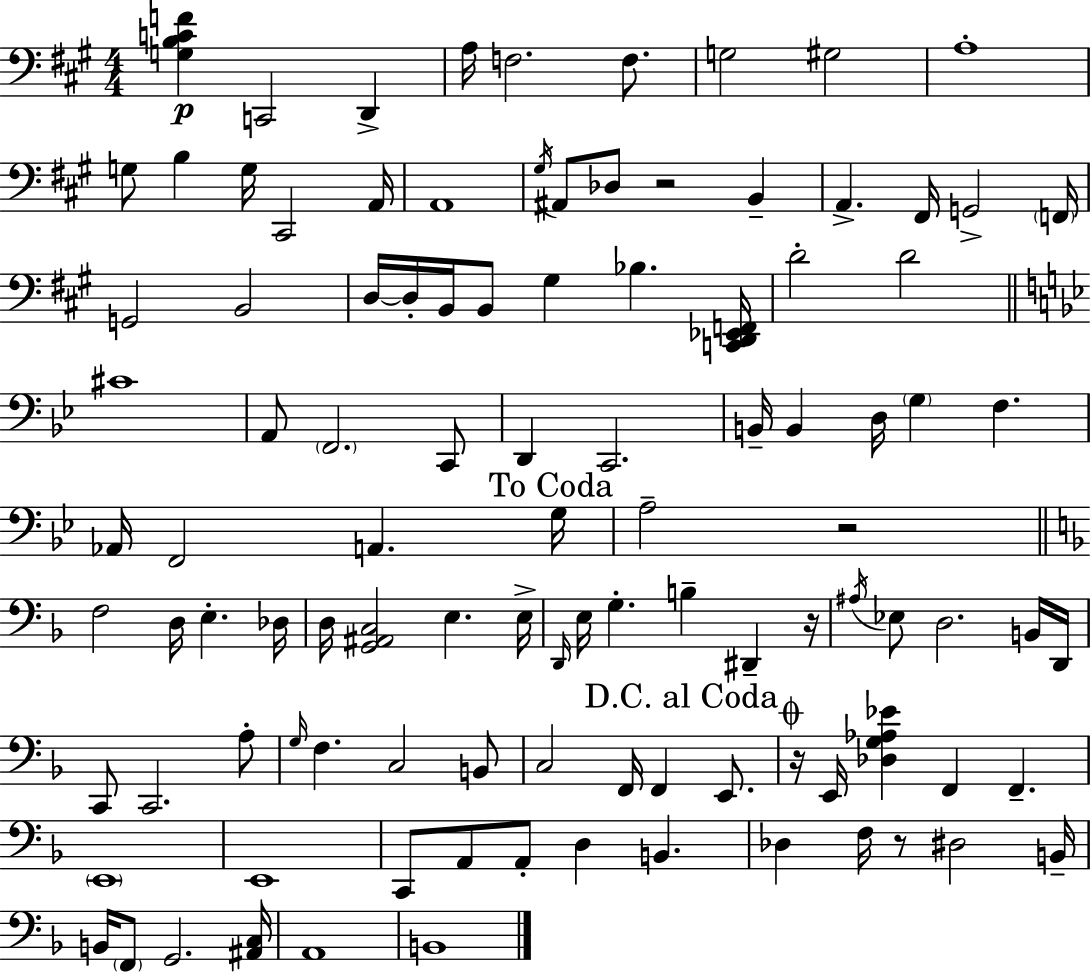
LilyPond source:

{
  \clef bass
  \numericTimeSignature
  \time 4/4
  \key a \major
  <g b c' f'>4\p c,2 d,4-> | a16 f2. f8. | g2 gis2 | a1-. | \break g8 b4 g16 cis,2 a,16 | a,1 | \acciaccatura { gis16 } ais,8 des8 r2 b,4-- | a,4.-> fis,16 g,2-> \parenthesize f,16 | \break g,2 b,2 | d16~ d16-. b,16 b,8 gis4 bes4. <c, d, ees, f,>16 | d'2-. d'2 | \bar "||" \break \key g \minor cis'1 | a,8 \parenthesize f,2. c,8 | d,4 c,2. | b,16-- b,4 d16 \parenthesize g4 f4. | \break aes,16 f,2 a,4. g16 | \once \override Score.RehearsalMark.break-visibility = #begin-of-line-invisible \once \override Score.RehearsalMark.self-alignment-X = #RIGHT \mark "To Coda" a2-- r2 | \bar "||" \break \key f \major f2 d16 e4.-. des16 | d16 <g, ais, c>2 e4. e16-> | \grace { d,16 } e16 g4.-. b4-- dis,4-- r16 | \acciaccatura { ais16 } ees8 d2. b,16 d,16 | \break c,8 c,2. a8-. | \grace { g16 } f4. c2 b,8 | c2 f,16 f,4 e,8. | \once \override Score.RehearsalMark.break-visibility = #begin-of-line-invisible \once \override Score.RehearsalMark.self-alignment-X = #RIGHT \mark "D.C. al Coda" <>^\markup { \musicglyph "scripts.coda" } r16 e,16 <des g aes ees'>4 f,4 f,4.-- | \break \parenthesize e,1 | e,1 | c,8 a,8 a,8-. d4 b,4. | des4 f16 r8 dis2 b,16-- | \break b,16 \parenthesize f,8 g,2. <ais, c>16 | a,1 | b,1 | \bar "|."
}